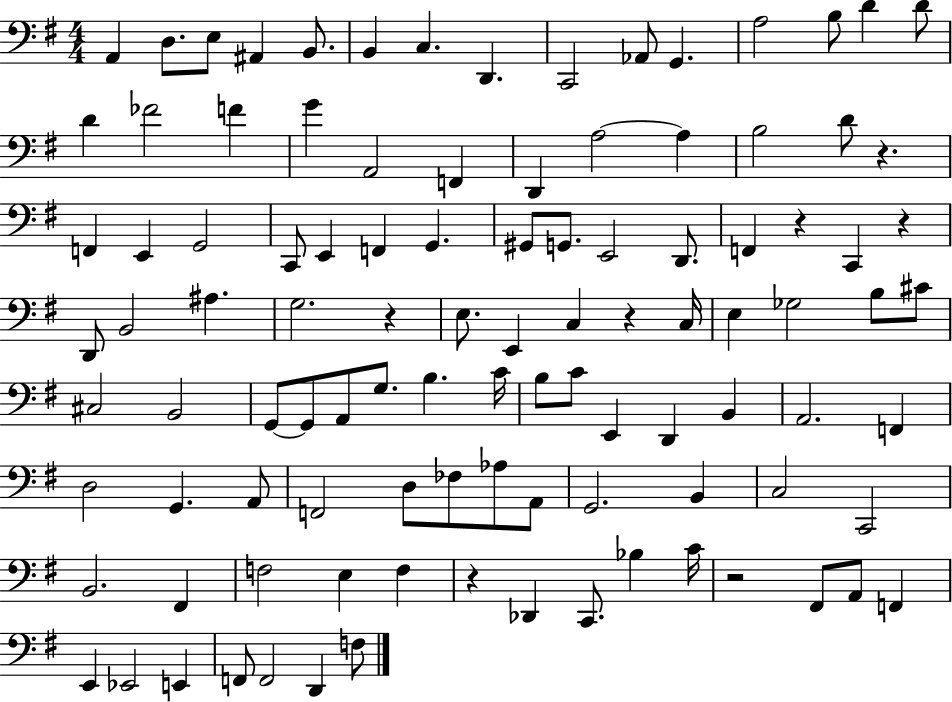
A2/q D3/e. E3/e A#2/q B2/e. B2/q C3/q. D2/q. C2/h Ab2/e G2/q. A3/h B3/e D4/q D4/e D4/q Fb4/h F4/q G4/q A2/h F2/q D2/q A3/h A3/q B3/h D4/e R/q. F2/q E2/q G2/h C2/e E2/q F2/q G2/q. G#2/e G2/e. E2/h D2/e. F2/q R/q C2/q R/q D2/e B2/h A#3/q. G3/h. R/q E3/e. E2/q C3/q R/q C3/s E3/q Gb3/h B3/e C#4/e C#3/h B2/h G2/e G2/e A2/e G3/e. B3/q. C4/s B3/e C4/e E2/q D2/q B2/q A2/h. F2/q D3/h G2/q. A2/e F2/h D3/e Fb3/e Ab3/e A2/e G2/h. B2/q C3/h C2/h B2/h. F#2/q F3/h E3/q F3/q R/q Db2/q C2/e. Bb3/q C4/s R/h F#2/e A2/e F2/q E2/q Eb2/h E2/q F2/e F2/h D2/q F3/e